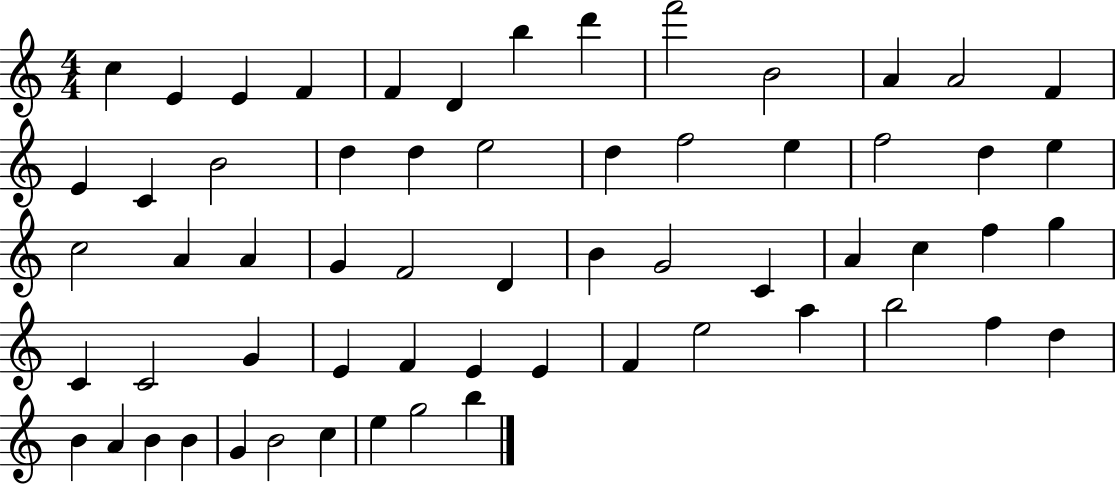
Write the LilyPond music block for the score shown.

{
  \clef treble
  \numericTimeSignature
  \time 4/4
  \key c \major
  c''4 e'4 e'4 f'4 | f'4 d'4 b''4 d'''4 | f'''2 b'2 | a'4 a'2 f'4 | \break e'4 c'4 b'2 | d''4 d''4 e''2 | d''4 f''2 e''4 | f''2 d''4 e''4 | \break c''2 a'4 a'4 | g'4 f'2 d'4 | b'4 g'2 c'4 | a'4 c''4 f''4 g''4 | \break c'4 c'2 g'4 | e'4 f'4 e'4 e'4 | f'4 e''2 a''4 | b''2 f''4 d''4 | \break b'4 a'4 b'4 b'4 | g'4 b'2 c''4 | e''4 g''2 b''4 | \bar "|."
}